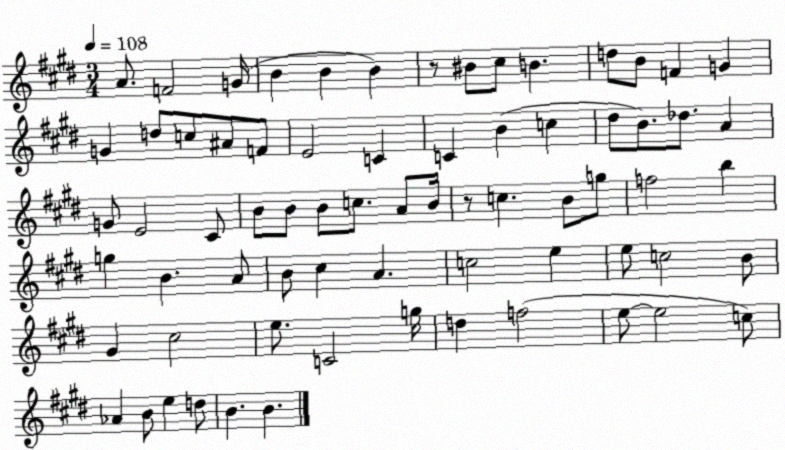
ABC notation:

X:1
T:
M:3/4
L:1/8
Q:1/4=108
K:E
A3/2 =F4 (=G/2 | B2 B2 B2) | z ^B c =B3 | =d B =F2 =G2 |
=G2 =d =c ^A =F | E4 =C2 | =C2 (B2 =c2 | d B3/2) _d3/2 A2 |
=G E4 C | B B B =c3/2 A B/2 | z =c3 B =g | =f4 b2 |
=g2 B3 A | B c2 A3 | =c4 e2 | e =c4 B |
G2 c4 | e3/2 =C4 =g/2 | =d2 (=f4 | e- e4 =c) |
_A2 B e2 =d | B3 B3 |]